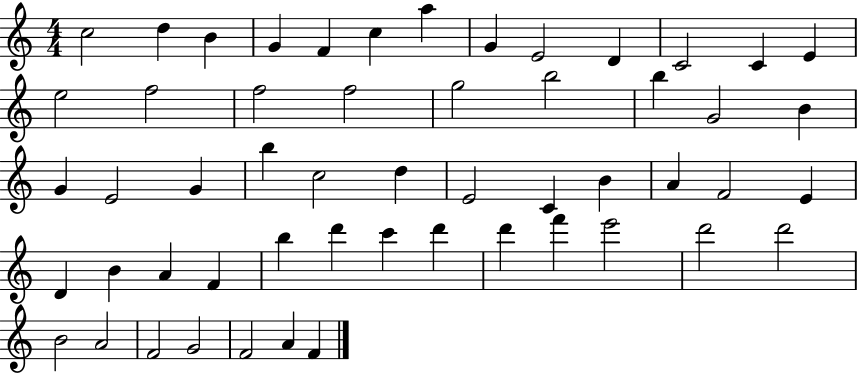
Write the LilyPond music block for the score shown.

{
  \clef treble
  \numericTimeSignature
  \time 4/4
  \key c \major
  c''2 d''4 b'4 | g'4 f'4 c''4 a''4 | g'4 e'2 d'4 | c'2 c'4 e'4 | \break e''2 f''2 | f''2 f''2 | g''2 b''2 | b''4 g'2 b'4 | \break g'4 e'2 g'4 | b''4 c''2 d''4 | e'2 c'4 b'4 | a'4 f'2 e'4 | \break d'4 b'4 a'4 f'4 | b''4 d'''4 c'''4 d'''4 | d'''4 f'''4 e'''2 | d'''2 d'''2 | \break b'2 a'2 | f'2 g'2 | f'2 a'4 f'4 | \bar "|."
}